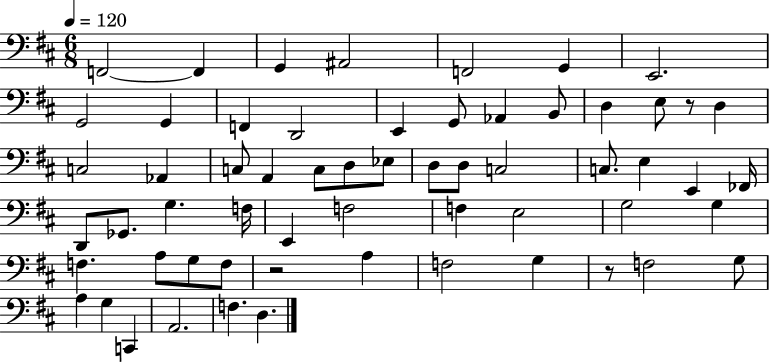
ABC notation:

X:1
T:
M:6/8
L:1/8
Q:1/4=120
K:D clef=bass
=F,,4- =F,,2 | G,,2 ^A,,4 | =F,,4 G,,2 | E,,6 |
G,,4 G,,2 | =F,,2 D,,4 | E,,2 G,, _A,,2 B,, | D,2 E, z D,2 |
=C,4 _A,,2 | =C, A,,2 =C, D, _E, | D, D, =C,4 | =C,3/2 E,2 E,,2 _F,,/2 |
D,, _G,,3/2 =G,3 =F,/2 | E,,2 =F,4 | =F,2 E,4 | G,4 G,2 |
=F,3 A, G, =F, | z4 A,2 | =F,4 G,2 | z =F,4 G, |
A,2 G,2 =C,,2 | A,,6 | =F,3 D,3 |]